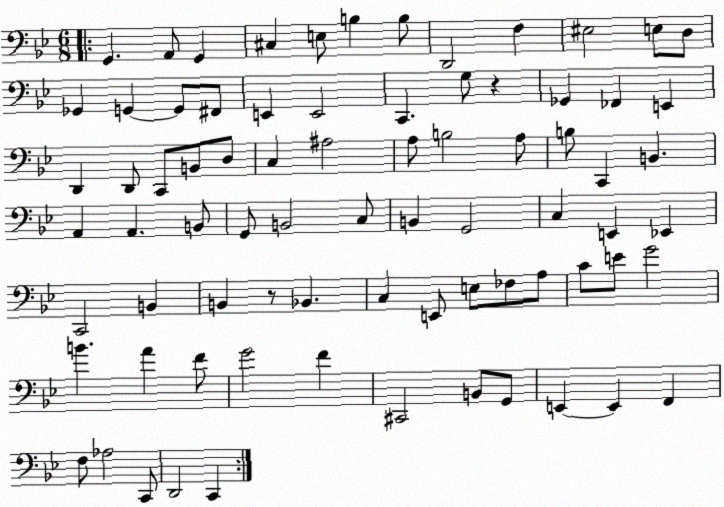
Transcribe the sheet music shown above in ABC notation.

X:1
T:
M:6/8
L:1/8
K:Bb clef=bass
|: G,,3 A,, G,,2 | ^C,2 =E, =B,2 =B, | D,,4 F,2 | ^E,4 =E, D, |
_G,,2 =G,,2- =G,, ^F,, | =E,,2 =E,,4 | C,,3 G, z2 | _G,,2 _F,,2 =E,,2 |
D,,2 D,, C,, =B,, D, | C,2 ^A,4 | A, =B,4 A, | =B, C,,2 =B,,3 |
A,,2 A,,3 =B,, | G,, =B,,4 C, | =B,,2 G,,4 | C,2 =E,,2 _E,,2 |
C,,4 =B,,2 | =B,,2 z _B,,3 | C,2 =E,, =E, _F, A, | C =E G4 |
=B3 A2 F | G4 F2 | ^C,,4 =B,, G,, | =E,,2- =E,,2 F,,2 |
F, _A,4 C,, | D,,4 C,,2 :|